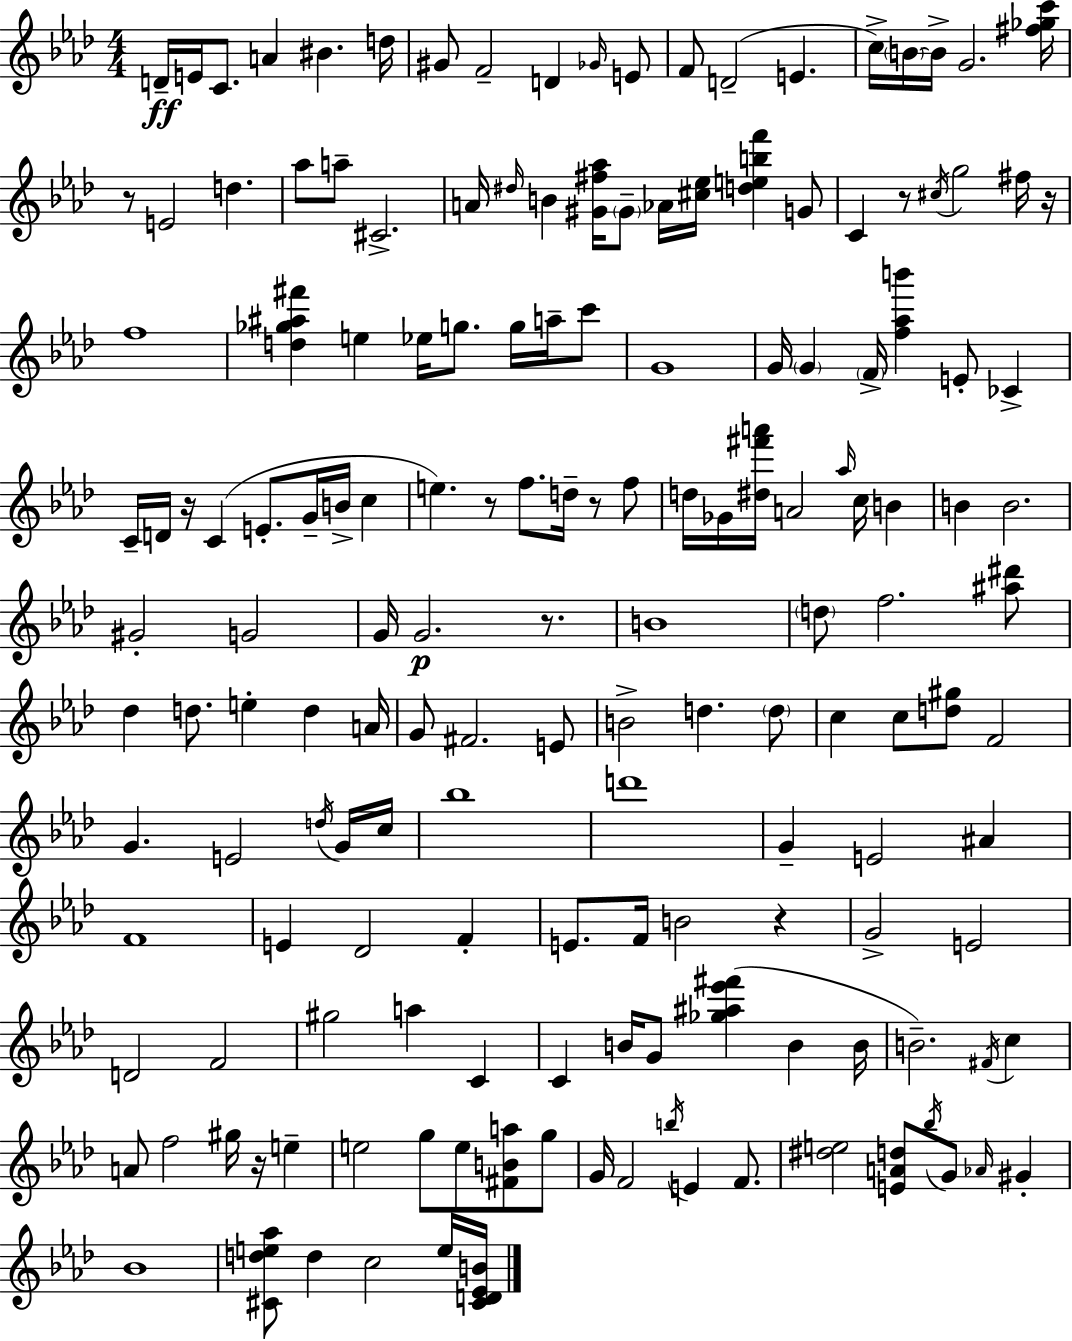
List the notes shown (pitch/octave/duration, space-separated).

D4/s E4/s C4/e. A4/q B#4/q. D5/s G#4/e F4/h D4/q {Gb4/s} E4/e F4/e D4/h E4/q. C5/s B4/s B4/s G4/h. [F#5,Gb5,C6]/s R/e E4/h D5/q. Ab5/e A5/e C#4/h. A4/s {D#5/s} B4/q [G#4,F#5,Ab5]/s G#4/e Ab4/s [C#5,Eb5]/s [D5,E5,B5,F6]/q G4/e C4/q R/e {C#5/s} G5/h F#5/s R/s F5/w [D5,Gb5,A#5,F#6]/q E5/q Eb5/s G5/e. G5/s A5/s C6/e G4/w G4/s G4/q F4/s [F5,Ab5,B6]/q E4/e Cb4/q C4/s D4/s R/s C4/q E4/e. G4/s B4/s C5/q E5/q. R/e F5/e. D5/s R/e F5/e D5/s Gb4/s [D#5,F#6,A6]/s A4/h {Ab5/s} C5/s B4/q B4/q B4/h. G#4/h G4/h G4/s G4/h. R/e. B4/w D5/e F5/h. [A#5,D#6]/e Db5/q D5/e. E5/q D5/q A4/s G4/e F#4/h. E4/e B4/h D5/q. D5/e C5/q C5/e [D5,G#5]/e F4/h G4/q. E4/h {D5/s} G4/s C5/s Bb5/w D6/w G4/q E4/h A#4/q F4/w E4/q Db4/h F4/q E4/e. F4/s B4/h R/q G4/h E4/h D4/h F4/h G#5/h A5/q C4/q C4/q B4/s G4/e [Gb5,A#5,Eb6,F#6]/q B4/q B4/s B4/h. {F#4/s} C5/q A4/e F5/h G#5/s R/s E5/q E5/h G5/e E5/e [F#4,B4,A5]/e G5/e G4/s F4/h {B5/s} E4/q F4/e. [D#5,E5]/h [E4,A4,D5]/e {Bb5/s} G4/e {Ab4/s} G#4/q Bb4/w [C#4,D5,E5,Ab5]/e D5/q C5/h E5/s [C#4,D4,Eb4,B4]/s